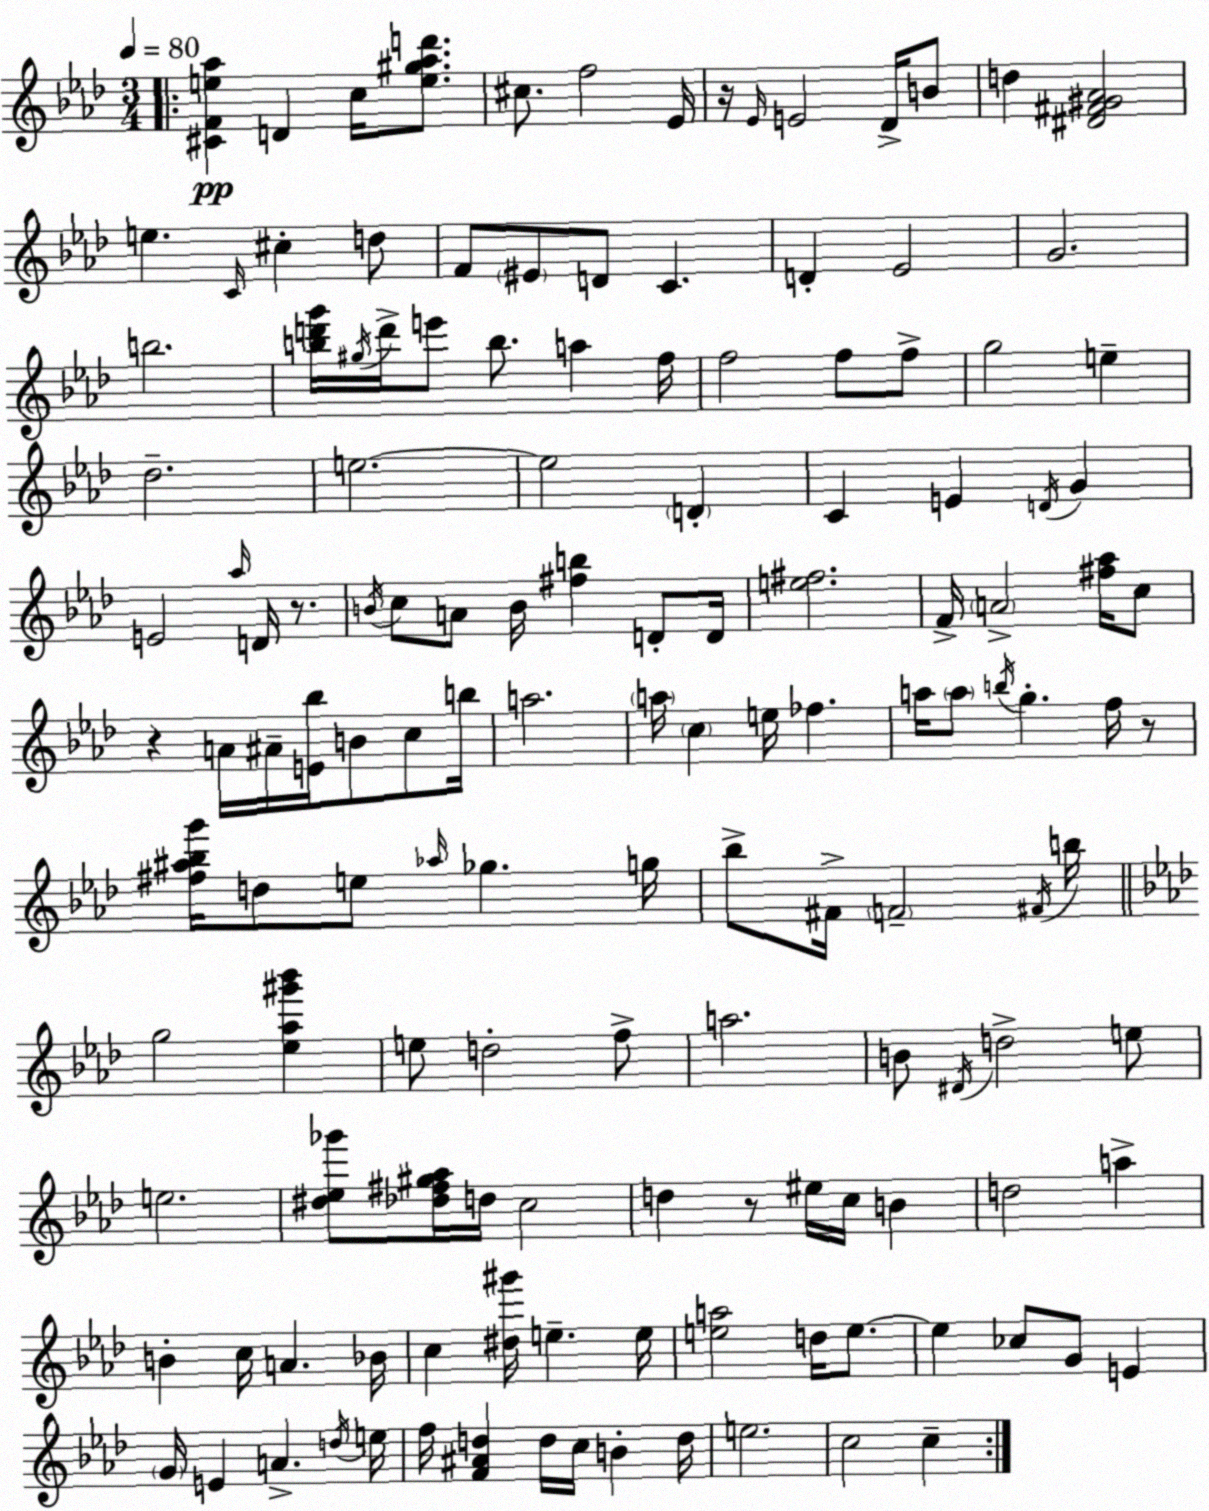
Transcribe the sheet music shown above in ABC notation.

X:1
T:
M:3/4
L:1/8
Q:1/4=80
K:Fm
|: !pp![^CF=ea]2 =D2 =c/2 [=e^ga=d']3/2 | ^c3/2 f4 E/2 | z/2 {E/2} =E4 !accent!D/2 =B | =d2 [^D^F^GA]4 |
=e3 {C/2} .^c2 =d | F ^E =D C3 | .=D2 E4 | G6 |
=b6 | [=b=d'g']/2 {/^g/2} !accent!=d'/2 =e' =b3/2 =a2 f/2 | f4 f !accent!f | g4 !tenuto!=e2 |
!tenuto!d6 | =e6- | =e4 .=D2 | C2 =E2 {/=D/2} G2 |
=E4 {a/2} =D/2 z3/2 | {/=B/2} c =A =B/2 [^f=b]2 .=D =D/2 | [=e^f]6 | !accent!F/2 !accent!=A4 [^f_a]/2 c |
z2 =A/2 !tenuto!^A/2 [=Eb]/2 =B c =b/2 | =a6 | =a/2 c2 =e/2 _f3 | =a/2 =a {/=b/2} .g3 f/2 z |
[^f^abg']/2 =d =e {_a/2} _g3 =g/2 | !accent!b !accent!^F/2 !tenuto!=F4 {/^F/2} =b/2 ||
K:Fm
g4 [ea^g'b']2 | =e .=d4 !accent!f | =a6 | =B {/^D/2} !accent!=d4 =e |
=e6 | [^de_g'] [_d^f^ga]/2 =d/2 c4 | =d2 z ^e/2 c/2 =B2 | =d4 !accent!=a2 |
.=B2 c/2 =A3 _B/2 | c2 [^d^g']/2 !tenuto!=e3 =e/2 | [=e=a]4 =d/2 =e3/2- | =e2 _c G =E2 |
G/2 =E2 !accent!=A3 {/=d/2} =e/2 | f/2 [F^A=d]2 =d/2 c/2 .=B2 =d/2 | =e6 | c4 !tenuto!c2 :|